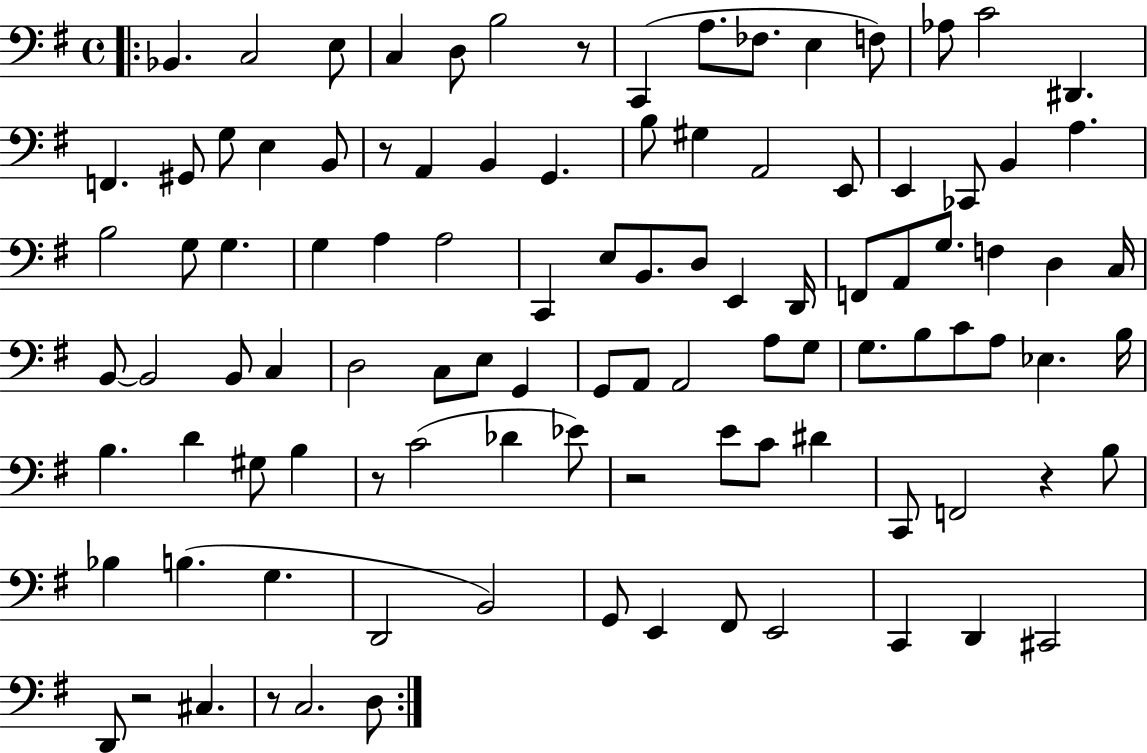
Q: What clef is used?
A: bass